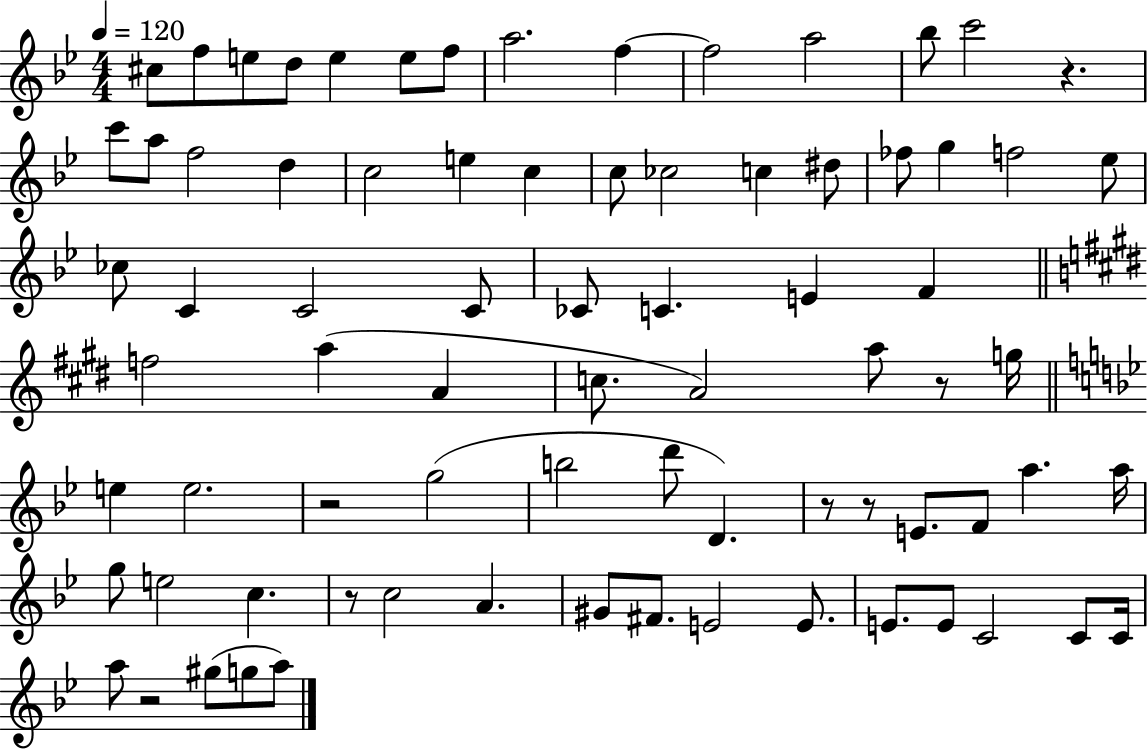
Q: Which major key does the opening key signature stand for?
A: Bb major